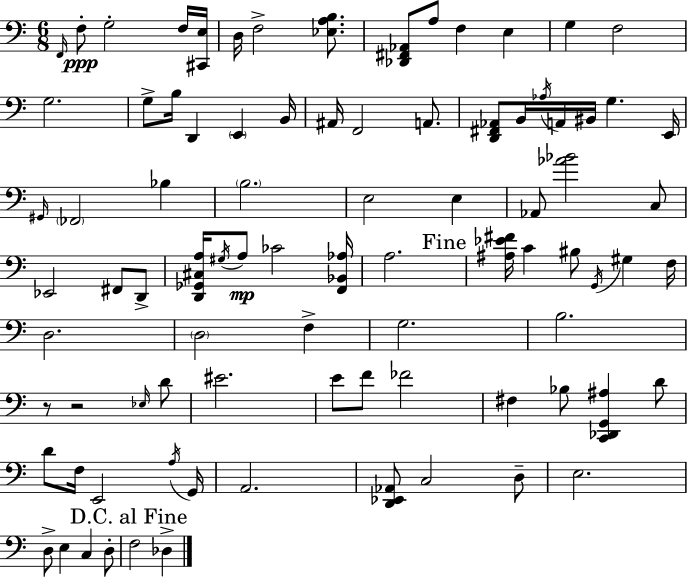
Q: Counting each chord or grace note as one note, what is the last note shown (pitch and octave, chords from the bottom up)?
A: Db3